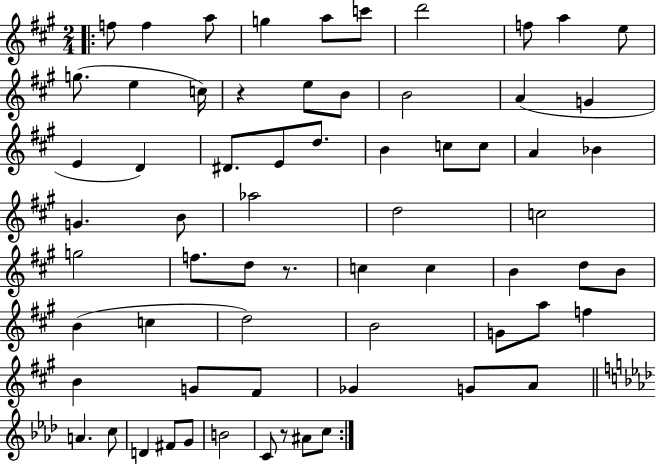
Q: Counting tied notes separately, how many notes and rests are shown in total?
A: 66